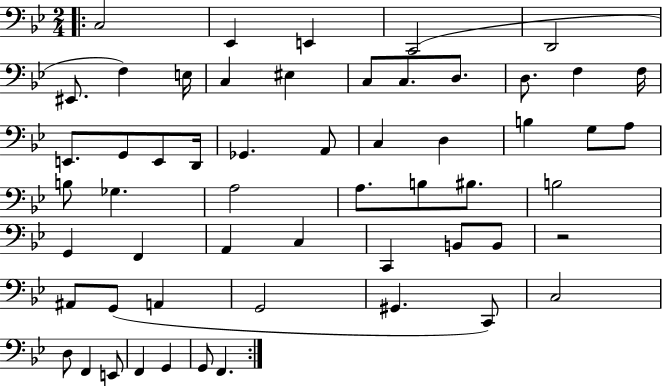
C3/h Eb2/q E2/q C2/h D2/h E#2/e. F3/q E3/s C3/q E#3/q C3/e C3/e. D3/e. D3/e. F3/q F3/s E2/e. G2/e E2/e D2/s Gb2/q. A2/e C3/q D3/q B3/q G3/e A3/e B3/e Gb3/q. A3/h A3/e. B3/e B#3/e. B3/h G2/q F2/q A2/q C3/q C2/q B2/e B2/e R/h A#2/e G2/e A2/q G2/h G#2/q. C2/e C3/h D3/e F2/q E2/e F2/q G2/q G2/e F2/q.